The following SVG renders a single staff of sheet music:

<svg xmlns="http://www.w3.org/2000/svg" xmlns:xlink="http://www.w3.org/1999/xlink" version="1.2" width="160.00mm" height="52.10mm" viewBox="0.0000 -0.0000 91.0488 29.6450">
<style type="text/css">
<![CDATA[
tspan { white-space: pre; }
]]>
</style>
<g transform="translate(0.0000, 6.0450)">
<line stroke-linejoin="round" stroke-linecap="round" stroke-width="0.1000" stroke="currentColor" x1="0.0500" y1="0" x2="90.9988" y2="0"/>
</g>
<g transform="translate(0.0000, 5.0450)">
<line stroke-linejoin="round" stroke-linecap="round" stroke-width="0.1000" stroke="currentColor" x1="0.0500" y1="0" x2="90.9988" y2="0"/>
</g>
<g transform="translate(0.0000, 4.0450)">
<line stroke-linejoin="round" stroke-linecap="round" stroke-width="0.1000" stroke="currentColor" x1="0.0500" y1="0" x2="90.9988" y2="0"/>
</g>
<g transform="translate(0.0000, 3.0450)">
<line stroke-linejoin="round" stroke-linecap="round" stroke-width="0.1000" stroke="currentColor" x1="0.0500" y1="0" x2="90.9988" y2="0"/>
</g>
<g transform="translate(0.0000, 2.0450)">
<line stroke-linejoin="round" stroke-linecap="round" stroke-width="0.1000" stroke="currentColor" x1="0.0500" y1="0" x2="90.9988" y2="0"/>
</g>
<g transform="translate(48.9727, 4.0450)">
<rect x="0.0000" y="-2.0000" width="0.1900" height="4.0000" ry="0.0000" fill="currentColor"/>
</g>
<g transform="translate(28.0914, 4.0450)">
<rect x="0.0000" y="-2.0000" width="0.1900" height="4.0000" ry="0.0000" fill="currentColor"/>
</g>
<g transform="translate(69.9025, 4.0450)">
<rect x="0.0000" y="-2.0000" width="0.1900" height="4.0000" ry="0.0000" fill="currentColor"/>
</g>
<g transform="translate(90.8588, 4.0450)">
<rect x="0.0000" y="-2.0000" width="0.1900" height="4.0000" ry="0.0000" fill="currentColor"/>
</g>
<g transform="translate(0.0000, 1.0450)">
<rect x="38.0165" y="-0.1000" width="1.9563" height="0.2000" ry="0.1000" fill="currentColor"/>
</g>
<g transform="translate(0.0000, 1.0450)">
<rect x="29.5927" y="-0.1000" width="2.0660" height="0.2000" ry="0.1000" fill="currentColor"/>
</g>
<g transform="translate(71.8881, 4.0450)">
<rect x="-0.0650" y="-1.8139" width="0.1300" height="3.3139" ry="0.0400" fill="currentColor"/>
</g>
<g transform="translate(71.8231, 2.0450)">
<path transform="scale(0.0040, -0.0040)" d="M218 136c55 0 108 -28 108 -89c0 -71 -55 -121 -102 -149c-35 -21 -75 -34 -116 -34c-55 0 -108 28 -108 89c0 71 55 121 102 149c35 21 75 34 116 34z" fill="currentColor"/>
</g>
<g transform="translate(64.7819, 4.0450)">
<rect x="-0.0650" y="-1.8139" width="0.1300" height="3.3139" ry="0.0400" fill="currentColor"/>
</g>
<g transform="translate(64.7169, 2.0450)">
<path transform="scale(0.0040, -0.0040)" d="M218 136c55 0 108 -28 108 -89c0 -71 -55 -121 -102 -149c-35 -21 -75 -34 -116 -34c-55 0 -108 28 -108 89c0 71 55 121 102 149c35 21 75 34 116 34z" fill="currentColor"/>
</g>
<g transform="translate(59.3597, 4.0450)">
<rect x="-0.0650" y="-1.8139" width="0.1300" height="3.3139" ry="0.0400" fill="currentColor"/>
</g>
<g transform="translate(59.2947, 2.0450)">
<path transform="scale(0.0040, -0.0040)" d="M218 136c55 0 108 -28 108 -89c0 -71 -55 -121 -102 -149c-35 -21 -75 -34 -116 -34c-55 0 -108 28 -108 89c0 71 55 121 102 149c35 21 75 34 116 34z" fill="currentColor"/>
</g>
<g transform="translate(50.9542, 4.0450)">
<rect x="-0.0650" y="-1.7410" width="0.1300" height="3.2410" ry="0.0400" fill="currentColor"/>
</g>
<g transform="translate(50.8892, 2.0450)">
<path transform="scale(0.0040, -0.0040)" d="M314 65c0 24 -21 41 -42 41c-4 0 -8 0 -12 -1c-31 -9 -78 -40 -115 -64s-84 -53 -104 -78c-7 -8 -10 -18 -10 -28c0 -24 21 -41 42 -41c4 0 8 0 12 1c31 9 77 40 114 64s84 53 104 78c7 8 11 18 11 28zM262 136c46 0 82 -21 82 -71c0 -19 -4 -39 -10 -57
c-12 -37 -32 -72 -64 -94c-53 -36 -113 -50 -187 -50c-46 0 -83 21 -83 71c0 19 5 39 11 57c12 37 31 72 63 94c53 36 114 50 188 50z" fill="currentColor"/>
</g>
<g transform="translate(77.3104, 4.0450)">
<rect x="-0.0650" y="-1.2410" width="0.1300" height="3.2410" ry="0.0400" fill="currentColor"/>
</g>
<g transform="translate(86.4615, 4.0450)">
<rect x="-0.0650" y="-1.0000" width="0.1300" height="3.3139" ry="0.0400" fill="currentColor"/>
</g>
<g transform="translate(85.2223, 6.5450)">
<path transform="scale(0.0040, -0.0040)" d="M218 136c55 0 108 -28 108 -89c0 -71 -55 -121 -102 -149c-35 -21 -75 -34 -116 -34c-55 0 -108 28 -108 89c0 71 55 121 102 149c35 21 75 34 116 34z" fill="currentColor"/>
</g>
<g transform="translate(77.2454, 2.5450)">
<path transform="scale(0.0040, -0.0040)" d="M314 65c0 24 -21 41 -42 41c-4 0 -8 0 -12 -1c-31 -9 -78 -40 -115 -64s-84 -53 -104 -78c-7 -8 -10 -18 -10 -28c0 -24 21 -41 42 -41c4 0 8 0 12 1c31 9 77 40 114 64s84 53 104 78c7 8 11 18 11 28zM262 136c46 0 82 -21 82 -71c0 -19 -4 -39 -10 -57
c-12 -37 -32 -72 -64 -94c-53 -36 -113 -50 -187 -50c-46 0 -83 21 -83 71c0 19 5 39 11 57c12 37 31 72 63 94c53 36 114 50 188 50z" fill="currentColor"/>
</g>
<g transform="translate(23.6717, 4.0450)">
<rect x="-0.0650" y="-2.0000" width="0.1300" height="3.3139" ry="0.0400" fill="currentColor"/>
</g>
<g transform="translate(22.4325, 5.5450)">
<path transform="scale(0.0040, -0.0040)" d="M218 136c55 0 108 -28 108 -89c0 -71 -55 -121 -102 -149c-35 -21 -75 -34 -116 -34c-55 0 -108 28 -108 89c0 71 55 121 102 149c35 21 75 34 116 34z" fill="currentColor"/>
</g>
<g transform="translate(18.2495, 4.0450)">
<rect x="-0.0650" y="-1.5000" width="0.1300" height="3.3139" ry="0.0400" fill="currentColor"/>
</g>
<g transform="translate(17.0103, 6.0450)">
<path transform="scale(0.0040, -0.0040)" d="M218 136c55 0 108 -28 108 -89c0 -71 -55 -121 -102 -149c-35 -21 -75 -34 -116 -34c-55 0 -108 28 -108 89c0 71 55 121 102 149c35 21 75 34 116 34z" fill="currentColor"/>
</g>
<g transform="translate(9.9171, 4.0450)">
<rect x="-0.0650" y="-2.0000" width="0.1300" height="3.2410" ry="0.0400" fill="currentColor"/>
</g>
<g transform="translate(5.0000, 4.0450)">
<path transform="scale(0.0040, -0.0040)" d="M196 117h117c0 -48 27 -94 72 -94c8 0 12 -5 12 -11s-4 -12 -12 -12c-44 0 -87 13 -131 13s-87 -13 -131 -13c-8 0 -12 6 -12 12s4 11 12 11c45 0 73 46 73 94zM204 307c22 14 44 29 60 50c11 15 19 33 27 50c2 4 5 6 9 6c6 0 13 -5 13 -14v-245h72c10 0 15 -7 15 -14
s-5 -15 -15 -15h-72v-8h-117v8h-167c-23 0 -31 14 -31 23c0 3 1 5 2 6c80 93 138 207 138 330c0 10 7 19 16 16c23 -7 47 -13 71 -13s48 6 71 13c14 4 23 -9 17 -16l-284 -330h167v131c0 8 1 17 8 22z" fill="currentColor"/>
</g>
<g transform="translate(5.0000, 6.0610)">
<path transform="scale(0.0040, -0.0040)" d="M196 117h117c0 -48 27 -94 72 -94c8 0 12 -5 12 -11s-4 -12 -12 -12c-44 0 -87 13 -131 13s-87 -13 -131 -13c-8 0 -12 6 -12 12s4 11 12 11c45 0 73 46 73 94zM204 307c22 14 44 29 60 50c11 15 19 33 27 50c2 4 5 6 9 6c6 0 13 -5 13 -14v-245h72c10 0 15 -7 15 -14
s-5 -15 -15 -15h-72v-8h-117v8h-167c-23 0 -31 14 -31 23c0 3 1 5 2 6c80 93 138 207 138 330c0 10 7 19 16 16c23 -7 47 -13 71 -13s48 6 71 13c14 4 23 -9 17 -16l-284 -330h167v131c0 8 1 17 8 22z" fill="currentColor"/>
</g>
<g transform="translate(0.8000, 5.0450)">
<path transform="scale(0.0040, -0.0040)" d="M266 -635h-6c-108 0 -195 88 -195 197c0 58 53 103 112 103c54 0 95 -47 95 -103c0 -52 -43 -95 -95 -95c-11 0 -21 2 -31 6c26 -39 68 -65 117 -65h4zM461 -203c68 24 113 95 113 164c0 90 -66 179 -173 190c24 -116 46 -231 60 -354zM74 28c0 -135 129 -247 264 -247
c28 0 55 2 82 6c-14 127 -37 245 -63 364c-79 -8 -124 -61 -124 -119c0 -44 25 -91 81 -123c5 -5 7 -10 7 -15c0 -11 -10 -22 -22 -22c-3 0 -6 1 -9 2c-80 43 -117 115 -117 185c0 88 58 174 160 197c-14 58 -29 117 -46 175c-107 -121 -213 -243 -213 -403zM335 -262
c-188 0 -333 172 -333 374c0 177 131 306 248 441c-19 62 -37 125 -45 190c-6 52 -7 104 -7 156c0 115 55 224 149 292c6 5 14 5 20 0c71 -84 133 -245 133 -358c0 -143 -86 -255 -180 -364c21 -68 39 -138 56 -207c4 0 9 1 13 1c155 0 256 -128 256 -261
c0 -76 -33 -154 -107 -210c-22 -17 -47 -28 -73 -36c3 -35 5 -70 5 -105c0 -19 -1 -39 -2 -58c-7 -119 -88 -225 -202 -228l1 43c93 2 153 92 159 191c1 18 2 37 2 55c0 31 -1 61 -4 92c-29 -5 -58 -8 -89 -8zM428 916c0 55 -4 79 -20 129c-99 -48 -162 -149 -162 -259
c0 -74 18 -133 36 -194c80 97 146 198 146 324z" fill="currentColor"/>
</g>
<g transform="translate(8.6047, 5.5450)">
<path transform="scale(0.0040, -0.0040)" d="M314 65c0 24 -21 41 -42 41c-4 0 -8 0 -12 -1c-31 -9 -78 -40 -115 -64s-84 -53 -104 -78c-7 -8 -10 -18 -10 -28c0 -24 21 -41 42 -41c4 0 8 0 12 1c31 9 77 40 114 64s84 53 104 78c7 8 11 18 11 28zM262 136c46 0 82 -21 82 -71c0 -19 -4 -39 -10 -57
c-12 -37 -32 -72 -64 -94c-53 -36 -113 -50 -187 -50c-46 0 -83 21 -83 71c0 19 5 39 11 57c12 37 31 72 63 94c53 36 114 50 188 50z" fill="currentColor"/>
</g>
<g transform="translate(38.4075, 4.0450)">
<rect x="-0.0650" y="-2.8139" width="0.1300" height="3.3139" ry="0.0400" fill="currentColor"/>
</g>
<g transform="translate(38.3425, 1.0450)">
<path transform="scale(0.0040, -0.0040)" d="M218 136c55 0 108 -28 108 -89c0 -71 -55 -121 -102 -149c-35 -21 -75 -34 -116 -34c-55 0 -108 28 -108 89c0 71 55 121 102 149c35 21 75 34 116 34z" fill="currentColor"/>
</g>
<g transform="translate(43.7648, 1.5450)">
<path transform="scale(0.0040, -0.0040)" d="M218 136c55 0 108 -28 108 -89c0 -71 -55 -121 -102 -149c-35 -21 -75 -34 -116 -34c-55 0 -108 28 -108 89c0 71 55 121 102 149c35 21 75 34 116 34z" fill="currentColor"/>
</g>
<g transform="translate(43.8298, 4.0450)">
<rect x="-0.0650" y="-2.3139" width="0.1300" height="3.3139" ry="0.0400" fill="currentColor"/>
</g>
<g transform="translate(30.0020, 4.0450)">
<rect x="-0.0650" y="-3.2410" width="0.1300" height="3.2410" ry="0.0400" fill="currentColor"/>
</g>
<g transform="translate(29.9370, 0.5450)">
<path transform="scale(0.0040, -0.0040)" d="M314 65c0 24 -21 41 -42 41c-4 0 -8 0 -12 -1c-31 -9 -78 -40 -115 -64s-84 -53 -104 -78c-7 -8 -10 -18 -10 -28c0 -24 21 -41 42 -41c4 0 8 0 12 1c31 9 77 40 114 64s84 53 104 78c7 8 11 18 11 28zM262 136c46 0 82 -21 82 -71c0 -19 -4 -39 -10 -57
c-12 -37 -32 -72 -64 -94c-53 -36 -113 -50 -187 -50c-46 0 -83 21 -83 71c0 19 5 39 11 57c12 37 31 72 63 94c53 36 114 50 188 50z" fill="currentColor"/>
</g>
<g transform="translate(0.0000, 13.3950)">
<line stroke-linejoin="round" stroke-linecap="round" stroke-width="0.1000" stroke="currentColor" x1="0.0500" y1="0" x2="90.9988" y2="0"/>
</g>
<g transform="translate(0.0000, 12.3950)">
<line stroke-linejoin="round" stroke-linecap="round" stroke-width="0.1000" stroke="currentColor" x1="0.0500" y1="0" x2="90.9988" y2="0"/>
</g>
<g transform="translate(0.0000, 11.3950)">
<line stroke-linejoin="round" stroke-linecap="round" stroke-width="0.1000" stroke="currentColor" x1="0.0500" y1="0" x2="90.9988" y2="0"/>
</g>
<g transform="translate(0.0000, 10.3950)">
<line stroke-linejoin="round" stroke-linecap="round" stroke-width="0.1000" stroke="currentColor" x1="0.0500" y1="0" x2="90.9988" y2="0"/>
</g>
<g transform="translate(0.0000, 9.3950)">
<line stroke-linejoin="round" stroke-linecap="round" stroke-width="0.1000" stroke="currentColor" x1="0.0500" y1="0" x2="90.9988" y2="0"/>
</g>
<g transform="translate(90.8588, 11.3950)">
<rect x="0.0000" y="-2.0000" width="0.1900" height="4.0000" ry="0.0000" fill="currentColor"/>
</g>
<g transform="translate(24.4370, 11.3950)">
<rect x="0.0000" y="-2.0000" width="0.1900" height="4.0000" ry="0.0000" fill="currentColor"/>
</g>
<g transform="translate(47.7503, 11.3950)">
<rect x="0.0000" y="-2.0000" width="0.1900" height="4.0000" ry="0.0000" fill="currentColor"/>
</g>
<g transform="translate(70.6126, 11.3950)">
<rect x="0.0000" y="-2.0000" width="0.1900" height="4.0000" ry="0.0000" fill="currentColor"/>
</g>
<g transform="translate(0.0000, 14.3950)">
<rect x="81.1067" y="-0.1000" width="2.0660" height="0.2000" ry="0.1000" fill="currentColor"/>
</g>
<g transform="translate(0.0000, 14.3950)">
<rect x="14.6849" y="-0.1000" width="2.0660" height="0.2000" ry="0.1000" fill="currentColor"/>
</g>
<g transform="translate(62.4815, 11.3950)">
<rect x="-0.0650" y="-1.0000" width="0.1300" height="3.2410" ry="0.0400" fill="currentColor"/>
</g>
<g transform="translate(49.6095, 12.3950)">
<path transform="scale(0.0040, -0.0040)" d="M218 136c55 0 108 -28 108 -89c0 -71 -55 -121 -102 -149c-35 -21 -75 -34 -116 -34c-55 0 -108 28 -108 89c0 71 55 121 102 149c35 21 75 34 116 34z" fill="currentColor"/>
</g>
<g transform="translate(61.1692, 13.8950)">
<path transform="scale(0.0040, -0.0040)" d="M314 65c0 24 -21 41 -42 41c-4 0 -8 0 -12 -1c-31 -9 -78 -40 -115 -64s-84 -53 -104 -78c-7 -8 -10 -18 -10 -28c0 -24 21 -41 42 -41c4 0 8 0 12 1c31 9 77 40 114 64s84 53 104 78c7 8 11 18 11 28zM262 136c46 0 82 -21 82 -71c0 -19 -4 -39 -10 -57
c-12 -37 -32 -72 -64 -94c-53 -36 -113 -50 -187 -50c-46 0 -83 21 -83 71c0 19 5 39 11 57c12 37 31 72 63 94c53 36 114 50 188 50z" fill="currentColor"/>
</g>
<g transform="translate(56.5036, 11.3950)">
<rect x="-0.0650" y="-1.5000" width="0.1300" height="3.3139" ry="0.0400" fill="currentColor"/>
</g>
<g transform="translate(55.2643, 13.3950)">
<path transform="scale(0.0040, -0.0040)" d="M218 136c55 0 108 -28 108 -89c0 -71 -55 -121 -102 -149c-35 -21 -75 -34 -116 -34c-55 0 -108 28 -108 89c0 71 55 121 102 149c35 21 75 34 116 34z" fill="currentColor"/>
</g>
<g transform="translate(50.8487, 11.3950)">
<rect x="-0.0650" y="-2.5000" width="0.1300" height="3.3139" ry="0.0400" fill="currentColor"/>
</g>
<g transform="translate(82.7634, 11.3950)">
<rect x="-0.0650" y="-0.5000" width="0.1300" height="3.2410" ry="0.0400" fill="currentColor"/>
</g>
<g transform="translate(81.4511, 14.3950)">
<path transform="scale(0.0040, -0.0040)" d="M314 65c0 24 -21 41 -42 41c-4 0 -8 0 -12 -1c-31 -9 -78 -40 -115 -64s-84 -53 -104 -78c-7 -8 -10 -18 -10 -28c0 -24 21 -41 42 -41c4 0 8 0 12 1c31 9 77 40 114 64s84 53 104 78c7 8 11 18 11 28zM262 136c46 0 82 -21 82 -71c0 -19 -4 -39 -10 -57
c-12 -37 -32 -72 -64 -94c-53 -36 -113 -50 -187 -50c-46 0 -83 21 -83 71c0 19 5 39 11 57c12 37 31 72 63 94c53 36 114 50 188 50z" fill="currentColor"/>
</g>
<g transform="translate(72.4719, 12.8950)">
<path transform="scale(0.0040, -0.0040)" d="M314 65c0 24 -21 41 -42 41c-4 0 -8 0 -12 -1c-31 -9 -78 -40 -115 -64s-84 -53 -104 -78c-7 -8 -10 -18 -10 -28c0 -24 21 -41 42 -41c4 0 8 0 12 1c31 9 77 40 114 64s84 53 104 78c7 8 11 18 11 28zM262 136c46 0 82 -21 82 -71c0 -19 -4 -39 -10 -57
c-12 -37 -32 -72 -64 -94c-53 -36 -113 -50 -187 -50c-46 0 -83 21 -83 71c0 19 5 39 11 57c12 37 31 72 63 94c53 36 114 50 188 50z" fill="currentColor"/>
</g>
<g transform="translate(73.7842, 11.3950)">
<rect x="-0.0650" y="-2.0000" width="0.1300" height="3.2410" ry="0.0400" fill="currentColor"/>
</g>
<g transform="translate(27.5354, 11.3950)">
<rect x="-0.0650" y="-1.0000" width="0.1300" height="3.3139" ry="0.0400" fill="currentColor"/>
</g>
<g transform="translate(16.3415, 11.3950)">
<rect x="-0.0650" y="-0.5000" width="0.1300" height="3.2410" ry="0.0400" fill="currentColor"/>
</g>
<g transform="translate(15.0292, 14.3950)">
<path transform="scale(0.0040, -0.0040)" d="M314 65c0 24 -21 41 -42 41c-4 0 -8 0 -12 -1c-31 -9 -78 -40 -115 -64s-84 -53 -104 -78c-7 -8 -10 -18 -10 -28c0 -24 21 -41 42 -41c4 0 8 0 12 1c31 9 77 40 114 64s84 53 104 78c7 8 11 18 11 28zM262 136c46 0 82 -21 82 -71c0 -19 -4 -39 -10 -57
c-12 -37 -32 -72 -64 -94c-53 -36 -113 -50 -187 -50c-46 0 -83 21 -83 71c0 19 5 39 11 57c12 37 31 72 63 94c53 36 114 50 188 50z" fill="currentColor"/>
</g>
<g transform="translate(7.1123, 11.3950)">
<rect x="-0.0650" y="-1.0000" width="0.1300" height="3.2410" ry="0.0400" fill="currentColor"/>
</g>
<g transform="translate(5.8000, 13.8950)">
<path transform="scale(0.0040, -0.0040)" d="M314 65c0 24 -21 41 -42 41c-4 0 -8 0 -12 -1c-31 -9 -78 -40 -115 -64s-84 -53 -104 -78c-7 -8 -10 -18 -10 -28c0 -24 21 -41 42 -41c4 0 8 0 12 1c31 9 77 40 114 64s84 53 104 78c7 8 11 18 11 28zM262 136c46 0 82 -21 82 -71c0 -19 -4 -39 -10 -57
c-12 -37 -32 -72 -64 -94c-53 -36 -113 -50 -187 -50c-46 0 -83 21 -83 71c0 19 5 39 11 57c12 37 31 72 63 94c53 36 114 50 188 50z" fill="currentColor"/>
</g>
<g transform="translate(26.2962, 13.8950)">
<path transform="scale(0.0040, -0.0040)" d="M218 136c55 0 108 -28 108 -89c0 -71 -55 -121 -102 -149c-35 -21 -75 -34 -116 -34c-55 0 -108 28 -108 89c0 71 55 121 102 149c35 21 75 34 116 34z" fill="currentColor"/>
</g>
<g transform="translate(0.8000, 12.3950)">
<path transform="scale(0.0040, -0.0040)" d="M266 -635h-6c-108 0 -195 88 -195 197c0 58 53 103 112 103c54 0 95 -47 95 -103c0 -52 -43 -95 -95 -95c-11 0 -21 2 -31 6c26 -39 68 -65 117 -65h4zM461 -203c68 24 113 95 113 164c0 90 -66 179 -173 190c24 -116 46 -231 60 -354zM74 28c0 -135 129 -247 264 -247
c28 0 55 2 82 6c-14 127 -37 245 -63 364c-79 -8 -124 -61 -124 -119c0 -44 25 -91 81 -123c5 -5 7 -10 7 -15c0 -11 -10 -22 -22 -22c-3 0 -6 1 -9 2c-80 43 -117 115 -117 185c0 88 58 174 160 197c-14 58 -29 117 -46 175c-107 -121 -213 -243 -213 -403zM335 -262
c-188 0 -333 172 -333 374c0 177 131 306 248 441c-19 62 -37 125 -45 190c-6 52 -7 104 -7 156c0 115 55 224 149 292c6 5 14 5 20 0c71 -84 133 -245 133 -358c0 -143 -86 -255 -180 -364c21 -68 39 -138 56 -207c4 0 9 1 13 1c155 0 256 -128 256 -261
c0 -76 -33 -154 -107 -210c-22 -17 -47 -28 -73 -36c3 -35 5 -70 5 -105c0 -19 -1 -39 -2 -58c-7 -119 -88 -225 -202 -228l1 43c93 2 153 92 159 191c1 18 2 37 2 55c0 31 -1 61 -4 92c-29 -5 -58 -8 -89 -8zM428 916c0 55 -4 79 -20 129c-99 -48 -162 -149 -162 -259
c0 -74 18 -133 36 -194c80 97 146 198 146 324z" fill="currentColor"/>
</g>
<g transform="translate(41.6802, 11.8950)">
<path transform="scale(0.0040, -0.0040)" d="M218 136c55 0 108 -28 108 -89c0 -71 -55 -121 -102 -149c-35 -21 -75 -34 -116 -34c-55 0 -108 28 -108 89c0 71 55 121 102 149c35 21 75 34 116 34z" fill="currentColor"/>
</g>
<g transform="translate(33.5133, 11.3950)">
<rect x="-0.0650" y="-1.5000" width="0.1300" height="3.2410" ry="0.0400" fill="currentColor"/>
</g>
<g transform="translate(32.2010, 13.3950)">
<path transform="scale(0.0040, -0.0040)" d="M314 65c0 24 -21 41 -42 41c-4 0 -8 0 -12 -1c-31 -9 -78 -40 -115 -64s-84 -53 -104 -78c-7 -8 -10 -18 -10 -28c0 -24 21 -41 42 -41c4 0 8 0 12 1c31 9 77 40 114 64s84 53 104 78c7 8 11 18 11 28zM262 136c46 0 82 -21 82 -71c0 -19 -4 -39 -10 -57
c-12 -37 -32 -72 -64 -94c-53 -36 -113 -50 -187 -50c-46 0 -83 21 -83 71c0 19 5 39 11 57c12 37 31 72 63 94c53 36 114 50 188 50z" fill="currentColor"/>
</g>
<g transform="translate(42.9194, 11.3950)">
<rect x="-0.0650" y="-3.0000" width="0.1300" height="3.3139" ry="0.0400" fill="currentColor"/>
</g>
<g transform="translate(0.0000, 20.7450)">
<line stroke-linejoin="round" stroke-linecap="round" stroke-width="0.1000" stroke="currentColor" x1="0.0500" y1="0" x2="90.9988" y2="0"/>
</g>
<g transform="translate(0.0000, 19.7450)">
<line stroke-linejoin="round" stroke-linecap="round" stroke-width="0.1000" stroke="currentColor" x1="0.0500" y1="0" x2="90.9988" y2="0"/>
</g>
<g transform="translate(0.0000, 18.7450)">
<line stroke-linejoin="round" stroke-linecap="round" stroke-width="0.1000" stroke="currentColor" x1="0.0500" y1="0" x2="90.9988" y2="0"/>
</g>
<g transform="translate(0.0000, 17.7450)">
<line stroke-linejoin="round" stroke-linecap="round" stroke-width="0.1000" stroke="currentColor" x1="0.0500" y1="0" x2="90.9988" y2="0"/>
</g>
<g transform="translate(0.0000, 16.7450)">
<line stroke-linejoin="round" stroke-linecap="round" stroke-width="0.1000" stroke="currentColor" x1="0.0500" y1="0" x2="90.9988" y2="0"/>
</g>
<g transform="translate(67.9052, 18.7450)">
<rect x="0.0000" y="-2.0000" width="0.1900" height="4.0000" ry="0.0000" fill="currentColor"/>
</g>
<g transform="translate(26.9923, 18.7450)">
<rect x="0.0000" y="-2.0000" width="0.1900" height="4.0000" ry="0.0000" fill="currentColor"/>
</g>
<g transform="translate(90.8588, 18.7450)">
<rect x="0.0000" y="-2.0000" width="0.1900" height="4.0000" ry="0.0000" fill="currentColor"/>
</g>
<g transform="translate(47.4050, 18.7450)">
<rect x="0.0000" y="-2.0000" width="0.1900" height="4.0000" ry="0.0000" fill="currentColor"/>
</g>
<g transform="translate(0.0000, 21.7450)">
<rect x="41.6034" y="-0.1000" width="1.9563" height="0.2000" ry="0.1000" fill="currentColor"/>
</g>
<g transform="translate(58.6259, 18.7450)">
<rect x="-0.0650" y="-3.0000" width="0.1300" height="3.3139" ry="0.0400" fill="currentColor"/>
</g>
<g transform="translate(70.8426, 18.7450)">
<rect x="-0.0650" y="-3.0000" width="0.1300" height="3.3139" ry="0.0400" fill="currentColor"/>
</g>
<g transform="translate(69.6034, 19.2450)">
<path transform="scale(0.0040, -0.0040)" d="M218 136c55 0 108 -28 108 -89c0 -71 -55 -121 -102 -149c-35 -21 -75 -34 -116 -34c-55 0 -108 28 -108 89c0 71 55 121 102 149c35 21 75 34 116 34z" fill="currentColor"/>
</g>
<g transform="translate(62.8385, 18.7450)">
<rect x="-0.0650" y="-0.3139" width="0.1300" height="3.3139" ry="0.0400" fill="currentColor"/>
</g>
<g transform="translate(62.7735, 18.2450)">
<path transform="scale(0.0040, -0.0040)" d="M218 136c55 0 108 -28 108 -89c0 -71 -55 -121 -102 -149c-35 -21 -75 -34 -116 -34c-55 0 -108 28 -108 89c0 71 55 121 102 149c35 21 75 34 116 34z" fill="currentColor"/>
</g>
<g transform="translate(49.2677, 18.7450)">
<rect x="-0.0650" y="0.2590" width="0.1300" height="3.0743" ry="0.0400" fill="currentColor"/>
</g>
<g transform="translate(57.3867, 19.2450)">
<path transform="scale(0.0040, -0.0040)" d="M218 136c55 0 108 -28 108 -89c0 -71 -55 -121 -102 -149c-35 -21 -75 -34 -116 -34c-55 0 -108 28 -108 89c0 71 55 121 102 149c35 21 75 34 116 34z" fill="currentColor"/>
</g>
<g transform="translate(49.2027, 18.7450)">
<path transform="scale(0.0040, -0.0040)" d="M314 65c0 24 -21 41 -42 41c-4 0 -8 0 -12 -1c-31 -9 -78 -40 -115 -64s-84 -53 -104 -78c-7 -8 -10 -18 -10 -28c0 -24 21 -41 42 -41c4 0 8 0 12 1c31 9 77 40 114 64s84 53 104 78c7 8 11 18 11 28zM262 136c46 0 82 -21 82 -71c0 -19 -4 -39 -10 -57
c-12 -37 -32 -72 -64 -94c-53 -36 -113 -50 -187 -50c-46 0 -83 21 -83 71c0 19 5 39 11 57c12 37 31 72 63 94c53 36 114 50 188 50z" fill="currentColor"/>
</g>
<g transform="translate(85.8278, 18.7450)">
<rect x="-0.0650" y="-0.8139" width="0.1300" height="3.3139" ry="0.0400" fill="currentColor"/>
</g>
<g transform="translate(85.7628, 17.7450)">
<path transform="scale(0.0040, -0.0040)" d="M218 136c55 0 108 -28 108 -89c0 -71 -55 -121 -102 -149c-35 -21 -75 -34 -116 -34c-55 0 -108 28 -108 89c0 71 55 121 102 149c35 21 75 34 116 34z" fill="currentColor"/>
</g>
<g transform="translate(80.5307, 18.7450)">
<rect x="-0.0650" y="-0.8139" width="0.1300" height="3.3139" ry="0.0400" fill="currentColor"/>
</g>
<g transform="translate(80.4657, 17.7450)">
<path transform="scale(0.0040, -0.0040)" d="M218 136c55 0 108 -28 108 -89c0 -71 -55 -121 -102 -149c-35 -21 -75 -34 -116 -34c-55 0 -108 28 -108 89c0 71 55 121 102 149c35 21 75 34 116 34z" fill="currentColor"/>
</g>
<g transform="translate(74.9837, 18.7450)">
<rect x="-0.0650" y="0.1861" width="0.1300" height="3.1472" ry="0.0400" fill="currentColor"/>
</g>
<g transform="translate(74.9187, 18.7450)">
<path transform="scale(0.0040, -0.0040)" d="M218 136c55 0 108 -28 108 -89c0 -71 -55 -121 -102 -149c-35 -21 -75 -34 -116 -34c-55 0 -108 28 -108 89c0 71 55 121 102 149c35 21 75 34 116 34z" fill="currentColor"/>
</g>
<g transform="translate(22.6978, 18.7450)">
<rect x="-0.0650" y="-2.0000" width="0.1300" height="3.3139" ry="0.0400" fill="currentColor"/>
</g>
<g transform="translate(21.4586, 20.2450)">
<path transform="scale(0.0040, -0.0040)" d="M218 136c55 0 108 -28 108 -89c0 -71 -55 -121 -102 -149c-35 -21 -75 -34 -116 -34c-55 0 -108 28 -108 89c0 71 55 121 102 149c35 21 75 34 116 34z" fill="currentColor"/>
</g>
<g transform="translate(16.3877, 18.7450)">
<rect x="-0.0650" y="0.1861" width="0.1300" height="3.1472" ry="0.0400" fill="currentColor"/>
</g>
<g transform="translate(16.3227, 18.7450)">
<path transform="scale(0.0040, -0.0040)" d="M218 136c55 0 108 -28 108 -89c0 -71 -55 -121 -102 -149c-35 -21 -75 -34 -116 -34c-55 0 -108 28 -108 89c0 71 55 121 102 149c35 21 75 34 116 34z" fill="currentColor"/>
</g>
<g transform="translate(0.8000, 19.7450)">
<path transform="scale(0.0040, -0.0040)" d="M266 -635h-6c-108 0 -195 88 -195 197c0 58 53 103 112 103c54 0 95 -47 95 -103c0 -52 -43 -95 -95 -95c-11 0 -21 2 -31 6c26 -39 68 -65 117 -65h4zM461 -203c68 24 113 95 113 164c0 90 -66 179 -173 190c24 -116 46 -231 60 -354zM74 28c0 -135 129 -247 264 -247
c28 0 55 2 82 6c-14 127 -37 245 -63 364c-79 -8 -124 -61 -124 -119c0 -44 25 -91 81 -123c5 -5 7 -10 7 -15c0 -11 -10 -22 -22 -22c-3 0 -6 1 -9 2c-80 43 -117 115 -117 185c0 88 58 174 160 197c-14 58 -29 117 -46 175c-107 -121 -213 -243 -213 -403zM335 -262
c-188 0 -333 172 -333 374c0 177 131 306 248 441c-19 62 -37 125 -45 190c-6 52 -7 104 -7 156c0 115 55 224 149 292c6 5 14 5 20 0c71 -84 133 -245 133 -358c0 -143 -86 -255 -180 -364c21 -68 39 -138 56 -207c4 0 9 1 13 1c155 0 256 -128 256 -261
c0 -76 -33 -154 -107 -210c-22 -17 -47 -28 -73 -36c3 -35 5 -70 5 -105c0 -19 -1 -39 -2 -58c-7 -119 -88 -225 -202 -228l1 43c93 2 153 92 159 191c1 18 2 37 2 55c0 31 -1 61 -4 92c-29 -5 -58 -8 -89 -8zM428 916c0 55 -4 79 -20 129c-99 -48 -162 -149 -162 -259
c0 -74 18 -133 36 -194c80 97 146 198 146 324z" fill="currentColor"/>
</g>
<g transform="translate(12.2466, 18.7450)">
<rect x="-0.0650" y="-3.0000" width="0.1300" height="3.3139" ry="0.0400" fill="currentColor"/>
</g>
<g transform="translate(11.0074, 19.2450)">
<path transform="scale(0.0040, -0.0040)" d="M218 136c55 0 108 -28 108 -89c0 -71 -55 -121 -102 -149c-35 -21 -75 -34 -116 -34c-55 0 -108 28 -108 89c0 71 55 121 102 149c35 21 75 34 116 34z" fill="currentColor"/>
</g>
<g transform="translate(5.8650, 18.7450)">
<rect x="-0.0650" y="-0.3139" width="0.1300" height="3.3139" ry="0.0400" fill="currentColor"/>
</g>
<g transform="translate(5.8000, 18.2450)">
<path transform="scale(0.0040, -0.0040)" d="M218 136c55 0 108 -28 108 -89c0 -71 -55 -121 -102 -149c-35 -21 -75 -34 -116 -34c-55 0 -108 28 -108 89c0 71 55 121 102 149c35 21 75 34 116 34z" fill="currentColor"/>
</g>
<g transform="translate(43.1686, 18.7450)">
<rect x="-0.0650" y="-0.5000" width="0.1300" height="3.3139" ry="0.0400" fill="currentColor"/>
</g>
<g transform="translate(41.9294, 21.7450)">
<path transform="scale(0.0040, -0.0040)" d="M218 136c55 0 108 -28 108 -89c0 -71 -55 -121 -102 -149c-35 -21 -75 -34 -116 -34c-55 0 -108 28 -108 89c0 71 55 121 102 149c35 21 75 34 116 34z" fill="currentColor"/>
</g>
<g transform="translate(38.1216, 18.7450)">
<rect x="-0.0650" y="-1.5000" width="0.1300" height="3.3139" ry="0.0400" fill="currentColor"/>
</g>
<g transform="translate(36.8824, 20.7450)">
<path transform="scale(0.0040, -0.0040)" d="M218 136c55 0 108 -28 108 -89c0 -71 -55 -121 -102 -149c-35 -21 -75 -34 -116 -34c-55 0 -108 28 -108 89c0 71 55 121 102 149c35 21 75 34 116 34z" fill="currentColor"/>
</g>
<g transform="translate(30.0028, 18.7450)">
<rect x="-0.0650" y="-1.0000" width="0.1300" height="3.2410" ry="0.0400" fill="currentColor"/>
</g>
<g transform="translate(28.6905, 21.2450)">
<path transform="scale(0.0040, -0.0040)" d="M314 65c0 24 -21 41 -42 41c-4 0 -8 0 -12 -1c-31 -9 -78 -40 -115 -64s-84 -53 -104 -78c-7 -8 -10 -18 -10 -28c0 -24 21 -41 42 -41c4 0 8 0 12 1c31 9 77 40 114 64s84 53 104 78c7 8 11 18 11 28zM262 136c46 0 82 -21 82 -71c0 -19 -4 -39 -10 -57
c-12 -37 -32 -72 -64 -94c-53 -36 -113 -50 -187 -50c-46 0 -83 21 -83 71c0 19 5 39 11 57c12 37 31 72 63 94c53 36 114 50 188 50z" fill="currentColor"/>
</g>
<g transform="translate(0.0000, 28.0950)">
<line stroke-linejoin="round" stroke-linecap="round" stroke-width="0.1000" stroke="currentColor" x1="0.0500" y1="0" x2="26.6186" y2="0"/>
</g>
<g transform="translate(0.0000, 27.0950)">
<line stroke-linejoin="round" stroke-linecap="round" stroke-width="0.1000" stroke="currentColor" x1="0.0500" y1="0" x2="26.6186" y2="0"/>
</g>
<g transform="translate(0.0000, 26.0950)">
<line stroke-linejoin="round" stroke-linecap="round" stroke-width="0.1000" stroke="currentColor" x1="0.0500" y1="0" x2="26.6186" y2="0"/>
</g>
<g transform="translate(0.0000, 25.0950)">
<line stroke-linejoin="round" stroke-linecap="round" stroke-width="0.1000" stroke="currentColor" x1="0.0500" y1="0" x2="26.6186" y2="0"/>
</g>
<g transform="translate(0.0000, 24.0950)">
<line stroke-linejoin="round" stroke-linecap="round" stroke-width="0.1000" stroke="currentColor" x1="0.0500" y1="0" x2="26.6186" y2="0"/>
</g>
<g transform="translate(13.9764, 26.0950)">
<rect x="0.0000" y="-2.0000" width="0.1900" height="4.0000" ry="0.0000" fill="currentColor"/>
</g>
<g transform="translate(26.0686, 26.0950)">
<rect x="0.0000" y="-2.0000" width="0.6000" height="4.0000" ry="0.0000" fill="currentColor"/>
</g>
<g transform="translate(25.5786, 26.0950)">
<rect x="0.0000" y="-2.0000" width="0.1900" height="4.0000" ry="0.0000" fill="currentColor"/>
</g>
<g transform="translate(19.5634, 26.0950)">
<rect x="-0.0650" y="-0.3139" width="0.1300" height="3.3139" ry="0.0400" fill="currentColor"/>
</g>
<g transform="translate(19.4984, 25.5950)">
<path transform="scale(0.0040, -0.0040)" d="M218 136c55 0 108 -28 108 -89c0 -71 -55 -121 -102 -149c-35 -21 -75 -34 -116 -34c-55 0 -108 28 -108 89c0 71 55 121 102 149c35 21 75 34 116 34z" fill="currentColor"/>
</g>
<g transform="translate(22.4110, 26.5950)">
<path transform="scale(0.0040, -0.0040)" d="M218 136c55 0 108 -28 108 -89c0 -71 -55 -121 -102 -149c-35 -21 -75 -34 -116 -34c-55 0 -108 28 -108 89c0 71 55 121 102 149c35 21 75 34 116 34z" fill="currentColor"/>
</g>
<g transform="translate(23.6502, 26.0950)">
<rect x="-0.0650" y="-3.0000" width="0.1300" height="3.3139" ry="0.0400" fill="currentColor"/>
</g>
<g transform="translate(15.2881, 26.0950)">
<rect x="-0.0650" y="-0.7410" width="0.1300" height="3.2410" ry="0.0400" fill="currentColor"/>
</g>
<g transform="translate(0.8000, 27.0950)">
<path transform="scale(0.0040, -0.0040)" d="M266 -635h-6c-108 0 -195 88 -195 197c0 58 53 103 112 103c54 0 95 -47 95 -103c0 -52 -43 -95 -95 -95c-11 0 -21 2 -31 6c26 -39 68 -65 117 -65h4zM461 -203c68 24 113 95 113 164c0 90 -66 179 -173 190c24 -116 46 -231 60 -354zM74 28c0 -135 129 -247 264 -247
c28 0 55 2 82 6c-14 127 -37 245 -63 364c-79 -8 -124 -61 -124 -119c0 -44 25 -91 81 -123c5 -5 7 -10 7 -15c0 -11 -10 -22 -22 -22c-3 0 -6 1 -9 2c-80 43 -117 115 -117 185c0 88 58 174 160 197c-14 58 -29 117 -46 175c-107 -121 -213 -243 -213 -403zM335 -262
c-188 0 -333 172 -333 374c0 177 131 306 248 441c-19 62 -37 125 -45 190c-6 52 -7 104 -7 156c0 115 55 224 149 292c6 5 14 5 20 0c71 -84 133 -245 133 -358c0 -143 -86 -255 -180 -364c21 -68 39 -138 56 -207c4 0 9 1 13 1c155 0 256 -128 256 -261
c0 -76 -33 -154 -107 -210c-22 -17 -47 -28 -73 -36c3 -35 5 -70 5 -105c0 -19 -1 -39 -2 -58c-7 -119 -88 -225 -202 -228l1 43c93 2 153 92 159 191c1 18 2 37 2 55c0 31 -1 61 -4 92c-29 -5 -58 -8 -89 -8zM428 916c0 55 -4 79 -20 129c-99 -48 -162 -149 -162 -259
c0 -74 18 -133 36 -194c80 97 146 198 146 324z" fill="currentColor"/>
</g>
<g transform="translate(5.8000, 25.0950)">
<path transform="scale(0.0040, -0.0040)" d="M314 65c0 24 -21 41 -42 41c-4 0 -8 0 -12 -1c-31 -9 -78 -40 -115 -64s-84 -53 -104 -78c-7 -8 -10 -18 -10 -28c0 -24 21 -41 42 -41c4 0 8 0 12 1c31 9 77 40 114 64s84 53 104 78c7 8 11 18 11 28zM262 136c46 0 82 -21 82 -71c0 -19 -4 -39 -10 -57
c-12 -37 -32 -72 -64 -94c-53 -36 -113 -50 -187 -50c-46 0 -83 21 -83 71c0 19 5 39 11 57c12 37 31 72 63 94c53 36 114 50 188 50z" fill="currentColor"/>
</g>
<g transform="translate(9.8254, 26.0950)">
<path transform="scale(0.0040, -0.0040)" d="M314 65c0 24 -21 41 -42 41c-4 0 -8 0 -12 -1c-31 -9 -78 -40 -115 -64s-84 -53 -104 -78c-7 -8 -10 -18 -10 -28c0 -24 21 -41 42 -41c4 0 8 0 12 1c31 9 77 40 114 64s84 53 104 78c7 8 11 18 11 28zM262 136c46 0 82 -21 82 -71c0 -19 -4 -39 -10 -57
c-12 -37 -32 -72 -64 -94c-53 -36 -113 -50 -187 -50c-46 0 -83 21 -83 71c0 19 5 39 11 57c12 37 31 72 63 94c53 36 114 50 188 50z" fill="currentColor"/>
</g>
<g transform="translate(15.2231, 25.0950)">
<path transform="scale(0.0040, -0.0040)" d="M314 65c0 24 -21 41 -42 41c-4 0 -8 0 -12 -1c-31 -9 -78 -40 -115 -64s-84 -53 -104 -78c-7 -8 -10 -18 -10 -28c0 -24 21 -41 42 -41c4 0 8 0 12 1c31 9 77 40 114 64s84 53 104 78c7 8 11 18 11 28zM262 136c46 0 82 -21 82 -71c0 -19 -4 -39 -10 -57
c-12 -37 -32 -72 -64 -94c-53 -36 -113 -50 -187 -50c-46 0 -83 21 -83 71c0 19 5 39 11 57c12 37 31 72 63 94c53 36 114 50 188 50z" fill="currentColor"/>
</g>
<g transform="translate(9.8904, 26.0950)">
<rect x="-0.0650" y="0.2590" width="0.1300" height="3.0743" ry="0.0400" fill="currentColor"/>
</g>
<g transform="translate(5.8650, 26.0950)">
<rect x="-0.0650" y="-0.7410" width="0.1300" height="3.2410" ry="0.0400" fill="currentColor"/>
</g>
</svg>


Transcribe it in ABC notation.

X:1
T:
M:4/4
L:1/8
K:C
F4 E2 F2 | b4 a2 g2 | f4 f2 f2 | f2 e4 D2 |
D4 C4 | D2 E4 A2 | G2 E2 D4 | F4 C4 |
c2 A2 B2 F2 | D4 E2 C2 | B4 A2 c2 | A2 B2 d2 d2 |
d4 B4 | d4 c2 A2 |]